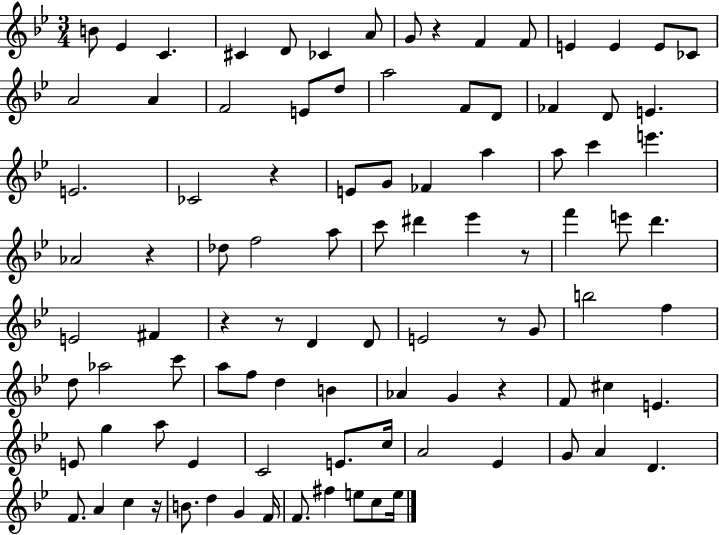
{
  \clef treble
  \numericTimeSignature
  \time 3/4
  \key bes \major
  b'8 ees'4 c'4. | cis'4 d'8 ces'4 a'8 | g'8 r4 f'4 f'8 | e'4 e'4 e'8 ces'8 | \break a'2 a'4 | f'2 e'8 d''8 | a''2 f'8 d'8 | fes'4 d'8 e'4. | \break e'2. | ces'2 r4 | e'8 g'8 fes'4 a''4 | a''8 c'''4 e'''4. | \break aes'2 r4 | des''8 f''2 a''8 | c'''8 dis'''4 ees'''4 r8 | f'''4 e'''8 d'''4. | \break e'2 fis'4 | r4 r8 d'4 d'8 | e'2 r8 g'8 | b''2 f''4 | \break d''8 aes''2 c'''8 | a''8 f''8 d''4 b'4 | aes'4 g'4 r4 | f'8 cis''4 e'4. | \break e'8 g''4 a''8 e'4 | c'2 e'8. c''16 | a'2 ees'4 | g'8 a'4 d'4. | \break f'8. a'4 c''4 r16 | b'8. d''4 g'4 f'16 | f'8. fis''4 e''8 c''8 e''16 | \bar "|."
}